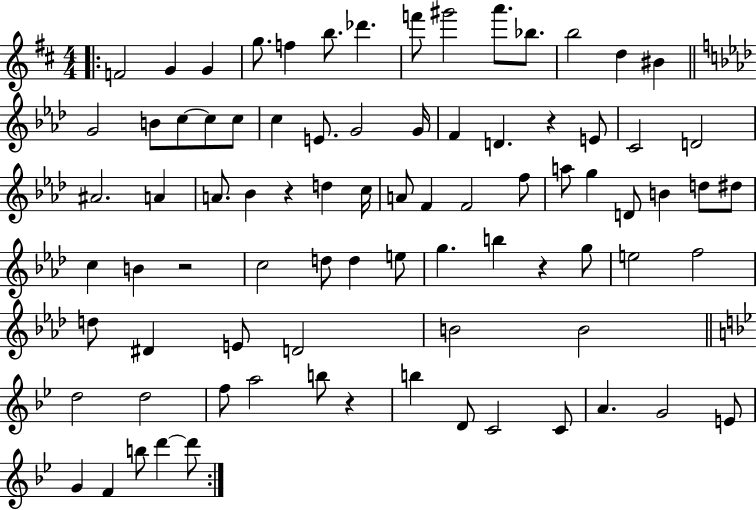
{
  \clef treble
  \numericTimeSignature
  \time 4/4
  \key d \major
  \repeat volta 2 { \bar ".|:" f'2 g'4 g'4 | g''8. f''4 b''8. des'''4. | f'''8 gis'''2 a'''8. bes''8. | b''2 d''4 bis'4 | \break \bar "||" \break \key aes \major g'2 b'8 c''8~ c''8 c''8 | c''4 e'8. g'2 g'16 | f'4 d'4. r4 e'8 | c'2 d'2 | \break ais'2. a'4 | a'8. bes'4 r4 d''4 c''16 | a'8 f'4 f'2 f''8 | a''8 g''4 d'8 b'4 d''8 dis''8 | \break c''4 b'4 r2 | c''2 d''8 d''4 e''8 | g''4. b''4 r4 g''8 | e''2 f''2 | \break d''8 dis'4 e'8 d'2 | b'2 b'2 | \bar "||" \break \key bes \major d''2 d''2 | f''8 a''2 b''8 r4 | b''4 d'8 c'2 c'8 | a'4. g'2 e'8 | \break g'4 f'4 b''8 d'''4~ d'''8 | }
}